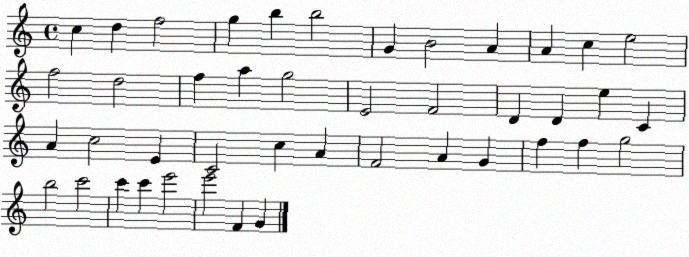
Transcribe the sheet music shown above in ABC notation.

X:1
T:
M:C
L:1/8
K:C
c2 d2 f4 | g2 b2 b4 | G2 B4 A2 | A2 c2 e4 |
f4 d4 | f2 a2 g4 | E4 F4 | D2 D2 e2 C2 |
A2 c4 E2 | C4 c2 A2 | F4 A2 G2 | f2 f2 g4 |
b4 c'4 | c'2 c'2 e'4 | e'4 F2 G2 |]